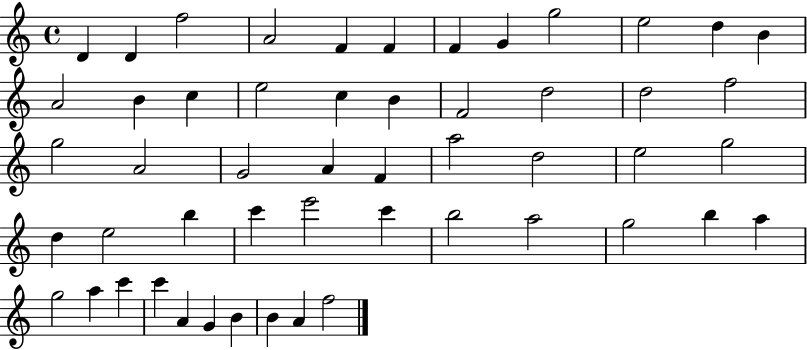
D4/q D4/q F5/h A4/h F4/q F4/q F4/q G4/q G5/h E5/h D5/q B4/q A4/h B4/q C5/q E5/h C5/q B4/q F4/h D5/h D5/h F5/h G5/h A4/h G4/h A4/q F4/q A5/h D5/h E5/h G5/h D5/q E5/h B5/q C6/q E6/h C6/q B5/h A5/h G5/h B5/q A5/q G5/h A5/q C6/q C6/q A4/q G4/q B4/q B4/q A4/q F5/h